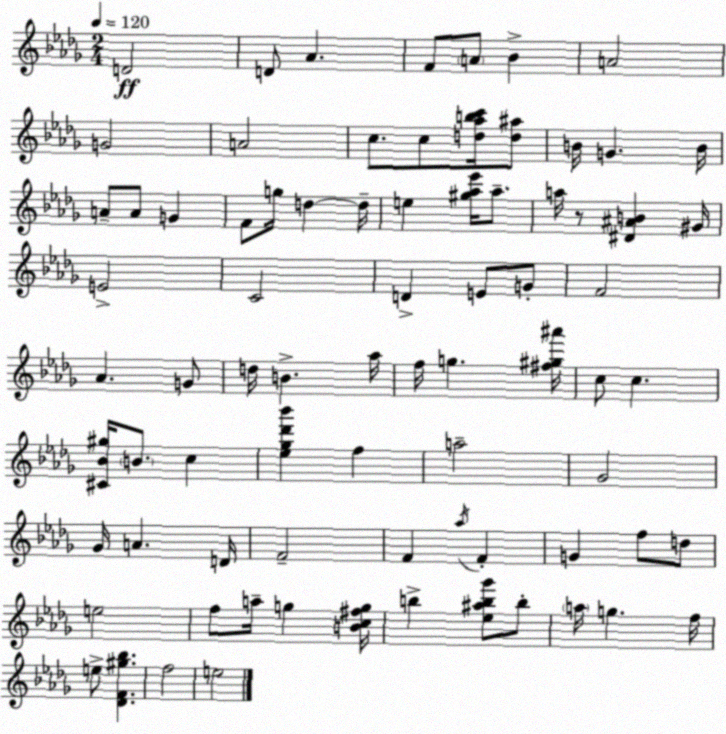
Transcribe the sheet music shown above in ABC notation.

X:1
T:
M:2/4
L:1/8
Q:1/4=120
K:Bbm
!ff!=D4 | =D A3 | F =A !accent!B2 | =A4 |
=G4 | =A4 | c3/2 c [=da=bc']/2 [=d^a] | =B/2 =G3 =B/2 |
!tenuto!=A =A =G2 | F =g/2 =d2- !tenuto!=d/2 | =e2 [^ga_e']/2 !tenuto!a3/2 | =a/2 z [^D^A=B]2 ^G/2 |
!accent!=E4 | C4 | !accent!=D2 =E .=G | F4 |
A3 =G | =d/2 !accent!=B3 a/2 | f/2 =g3 [^f^g^a']/2 | c c3 |
[^CB^g]/2 =B3/2 =c2 | [egd'b']2 f2 | !tenuto!=a4 | G4 |
G/2 =A3 =D/2 | !tenuto!F4 | F2 {/a/2} .F2 | =G2 f =d |
=e4 | f !tenuto!=a/2 =g2 [=Bc^f=g]/2 | !accent!=b2 [e^a=bg'] .=b | =a/2 =g3 f/2 |
!accent!=e [DF^gb]3 | f4 | =e4 |]